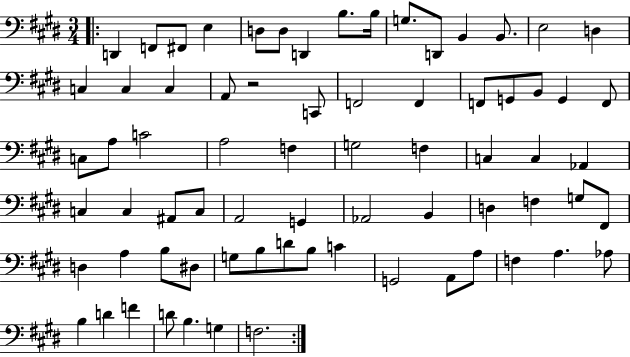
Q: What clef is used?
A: bass